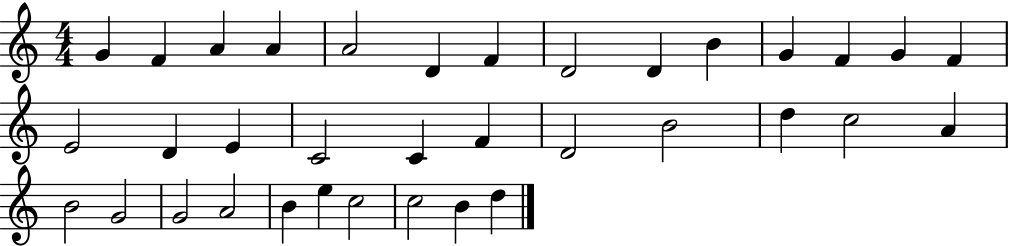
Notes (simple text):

G4/q F4/q A4/q A4/q A4/h D4/q F4/q D4/h D4/q B4/q G4/q F4/q G4/q F4/q E4/h D4/q E4/q C4/h C4/q F4/q D4/h B4/h D5/q C5/h A4/q B4/h G4/h G4/h A4/h B4/q E5/q C5/h C5/h B4/q D5/q